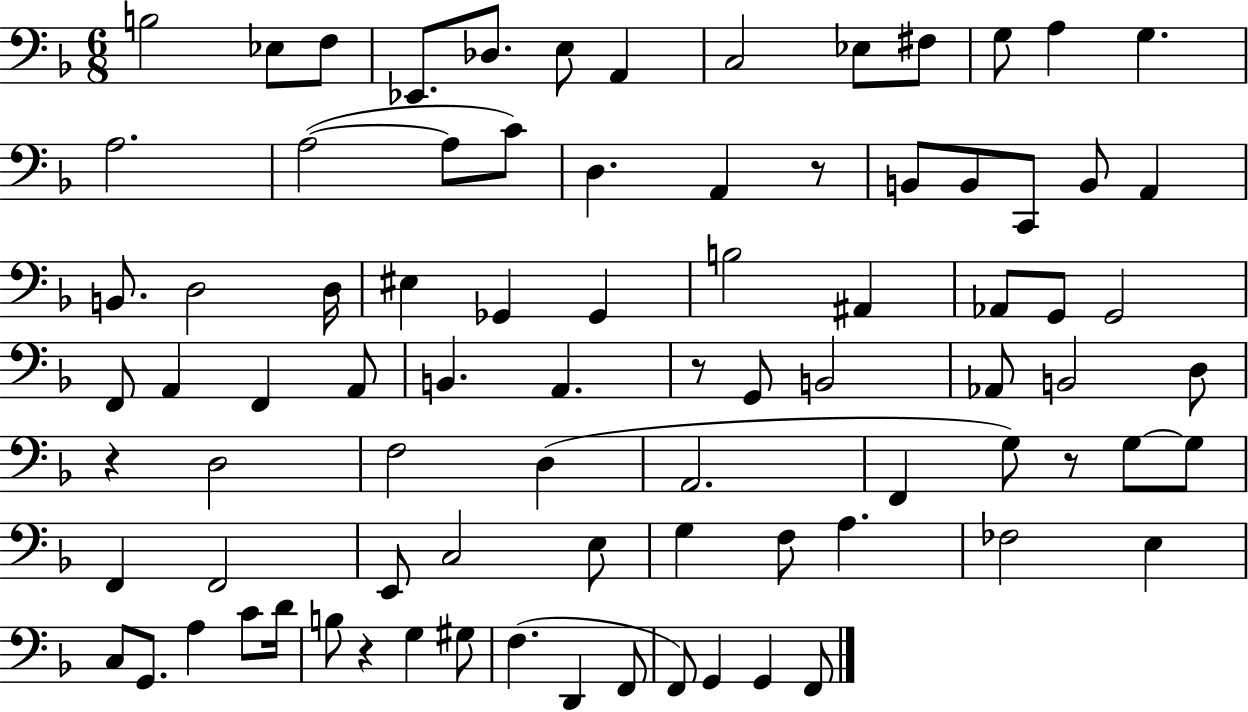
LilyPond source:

{
  \clef bass
  \numericTimeSignature
  \time 6/8
  \key f \major
  b2 ees8 f8 | ees,8. des8. e8 a,4 | c2 ees8 fis8 | g8 a4 g4. | \break a2. | a2~( a8 c'8) | d4. a,4 r8 | b,8 b,8 c,8 b,8 a,4 | \break b,8. d2 d16 | eis4 ges,4 ges,4 | b2 ais,4 | aes,8 g,8 g,2 | \break f,8 a,4 f,4 a,8 | b,4. a,4. | r8 g,8 b,2 | aes,8 b,2 d8 | \break r4 d2 | f2 d4( | a,2. | f,4 g8) r8 g8~ g8 | \break f,4 f,2 | e,8 c2 e8 | g4 f8 a4. | fes2 e4 | \break c8 g,8. a4 c'8 d'16 | b8 r4 g4 gis8 | f4.( d,4 f,8 | f,8) g,4 g,4 f,8 | \break \bar "|."
}